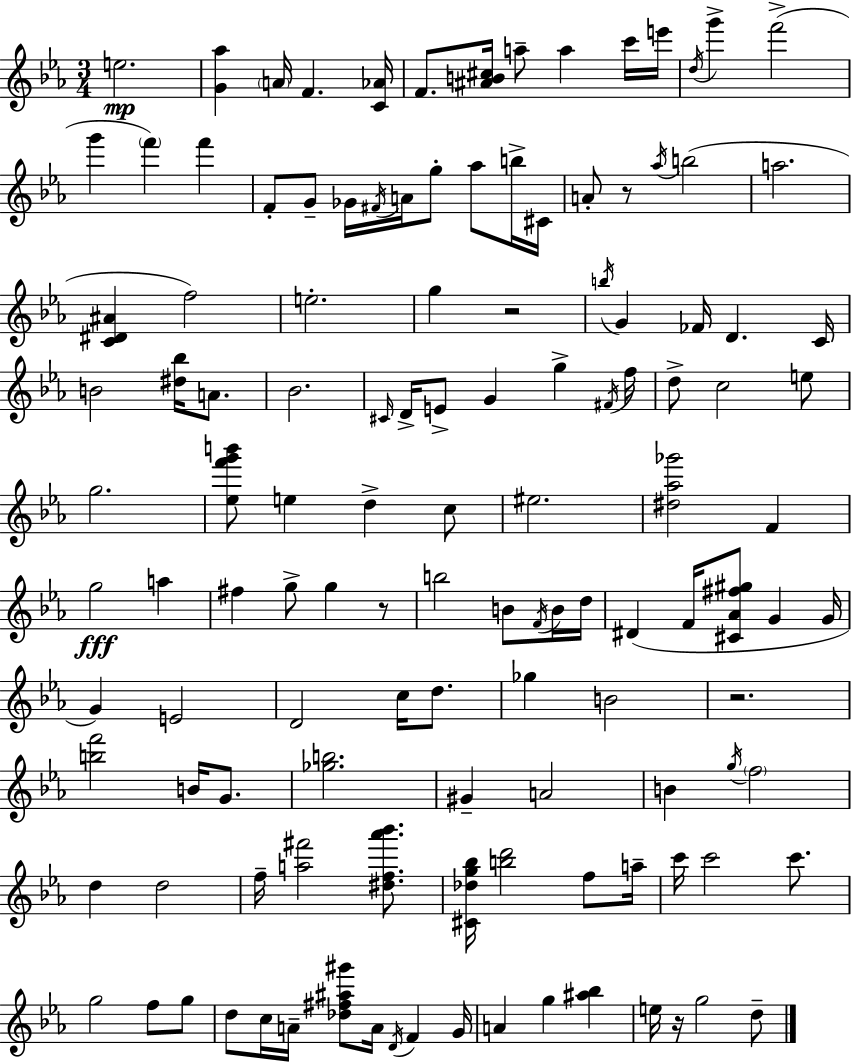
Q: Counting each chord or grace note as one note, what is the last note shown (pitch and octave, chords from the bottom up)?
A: D5